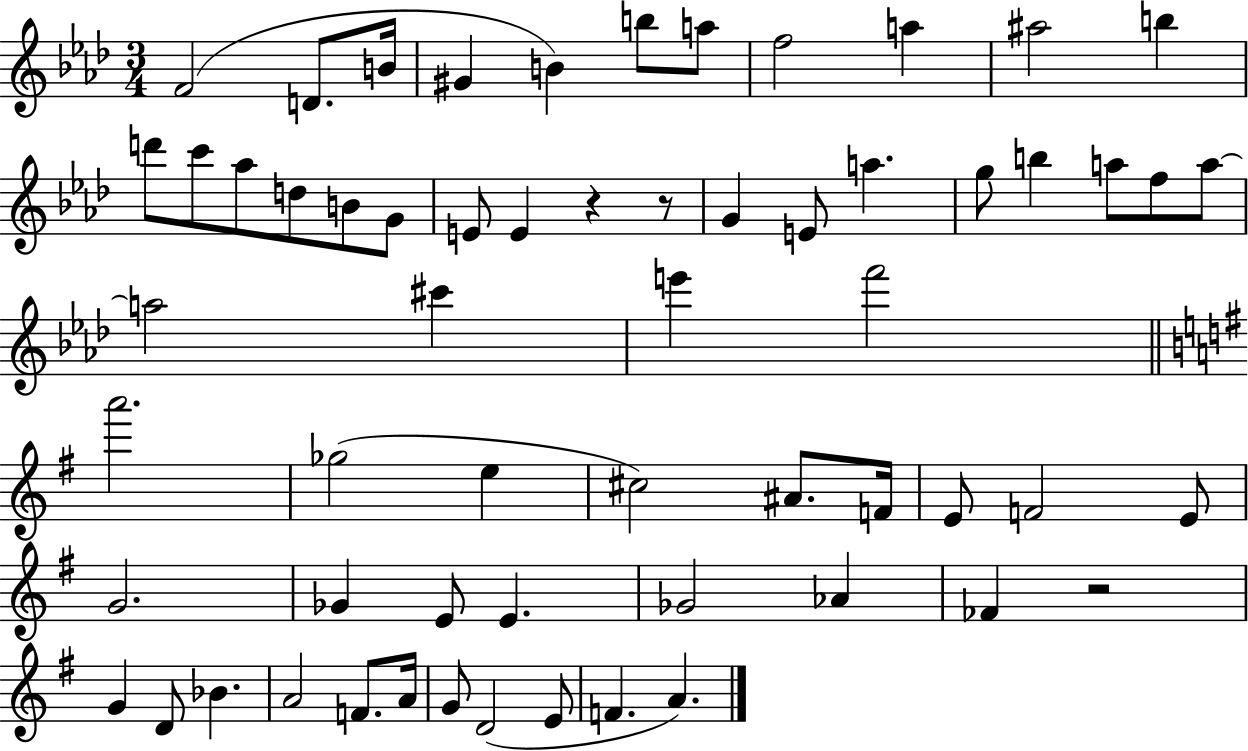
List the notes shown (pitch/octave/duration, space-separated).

F4/h D4/e. B4/s G#4/q B4/q B5/e A5/e F5/h A5/q A#5/h B5/q D6/e C6/e Ab5/e D5/e B4/e G4/e E4/e E4/q R/q R/e G4/q E4/e A5/q. G5/e B5/q A5/e F5/e A5/e A5/h C#6/q E6/q F6/h A6/h. Gb5/h E5/q C#5/h A#4/e. F4/s E4/e F4/h E4/e G4/h. Gb4/q E4/e E4/q. Gb4/h Ab4/q Fb4/q R/h G4/q D4/e Bb4/q. A4/h F4/e. A4/s G4/e D4/h E4/e F4/q. A4/q.